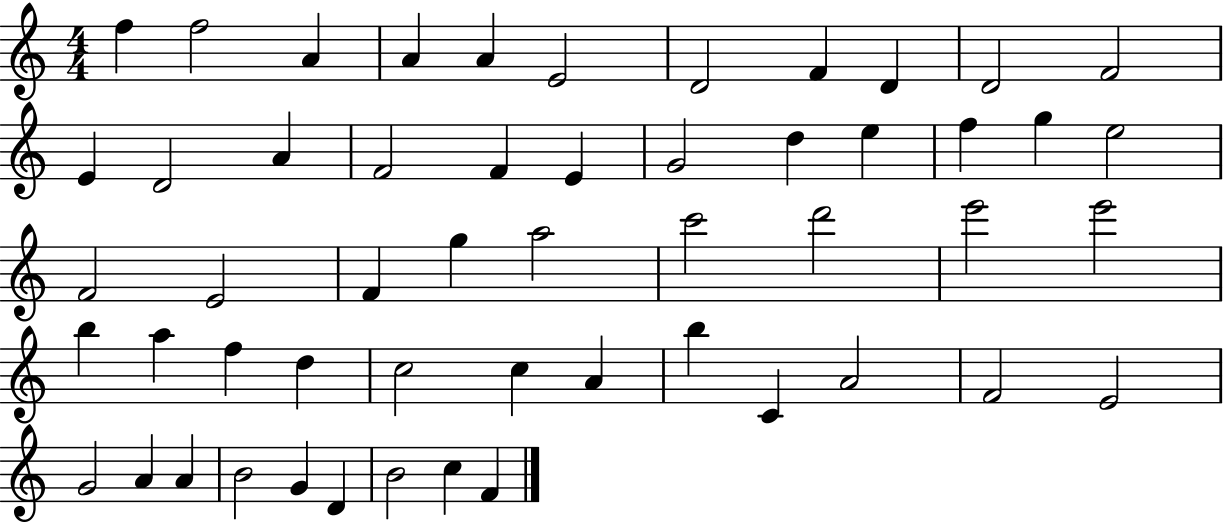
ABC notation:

X:1
T:
M:4/4
L:1/8
K:C
f2 f4 A2 | A2 A2 E4 | D4 F2 D2 | D4 F4 |
E2 D4 A2 | F4 F2 E2 | G4 d2 e2 | f2 g2 e4 |
F4 E4 | F2 g2 a4 | c'4 d'4 | e'4 e'4 |
b2 a2 f2 d2 | c4 c2 A2 | b2 C2 A4 | F4 E4 |
G4 A2 A2 | B4 G2 D2 | B4 c2 F2 |]